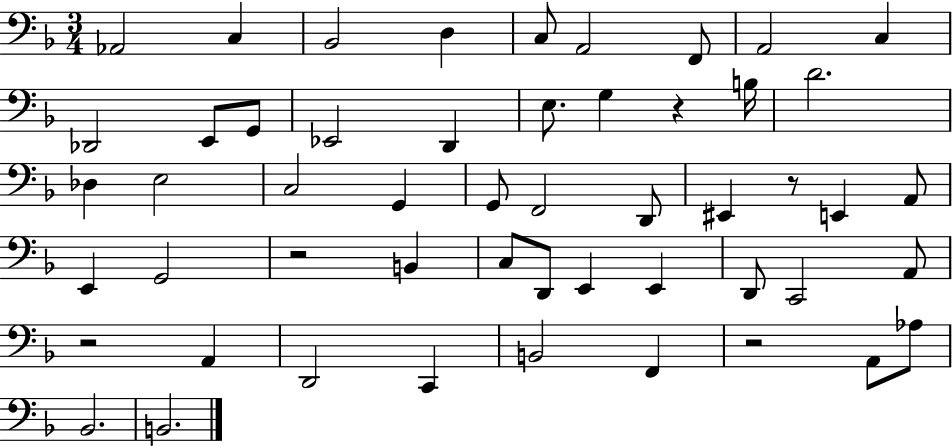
Ab2/h C3/q Bb2/h D3/q C3/e A2/h F2/e A2/h C3/q Db2/h E2/e G2/e Eb2/h D2/q E3/e. G3/q R/q B3/s D4/h. Db3/q E3/h C3/h G2/q G2/e F2/h D2/e E#2/q R/e E2/q A2/e E2/q G2/h R/h B2/q C3/e D2/e E2/q E2/q D2/e C2/h A2/e R/h A2/q D2/h C2/q B2/h F2/q R/h A2/e Ab3/e Bb2/h. B2/h.